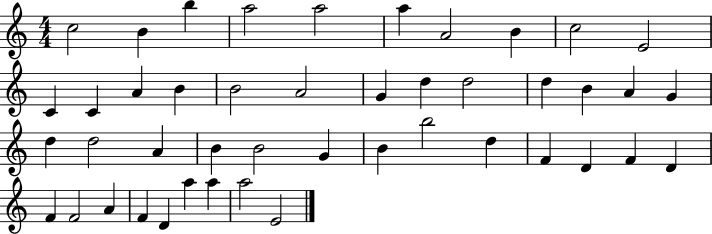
X:1
T:
M:4/4
L:1/8
K:C
c4 B2 b2 | a4 a4 | a2 A4 B2 | c4 E4 |
C2 C2 A2 B2 | B4 A4 | G2 d2 d4 | d2 B2 A2 G2 |
d2 d4 A2 | B2 B4 G2 | B2 b4 d2 | F2 D2 F2 D2 |
F2 F4 A2 | F2 D2 a2 a2 | a4 E4 |]